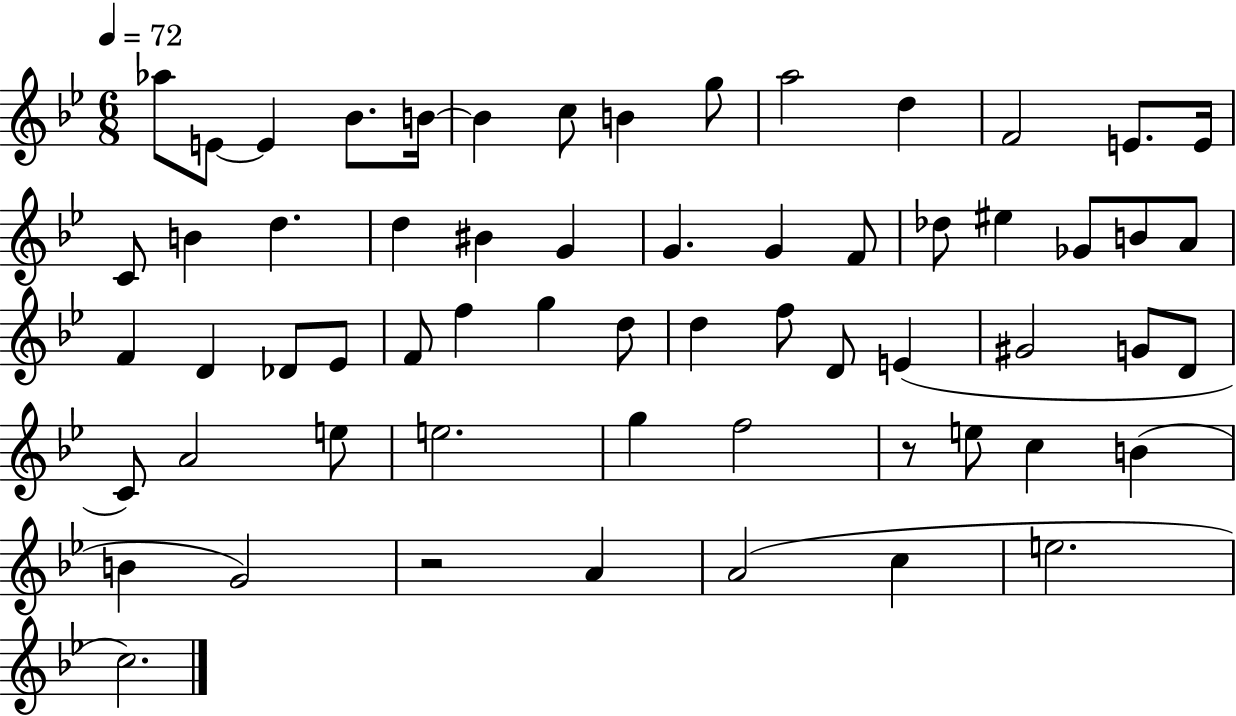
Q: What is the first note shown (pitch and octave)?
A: Ab5